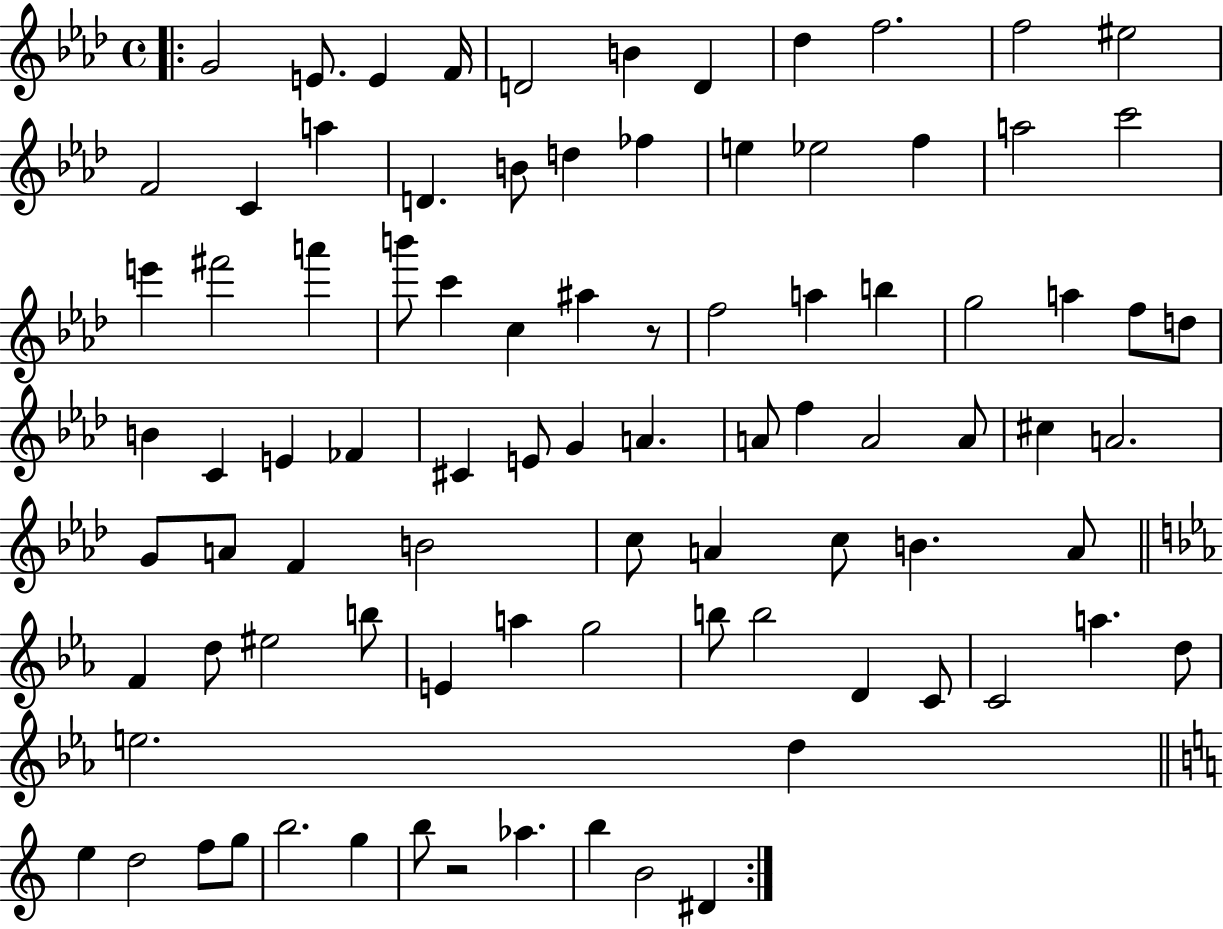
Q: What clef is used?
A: treble